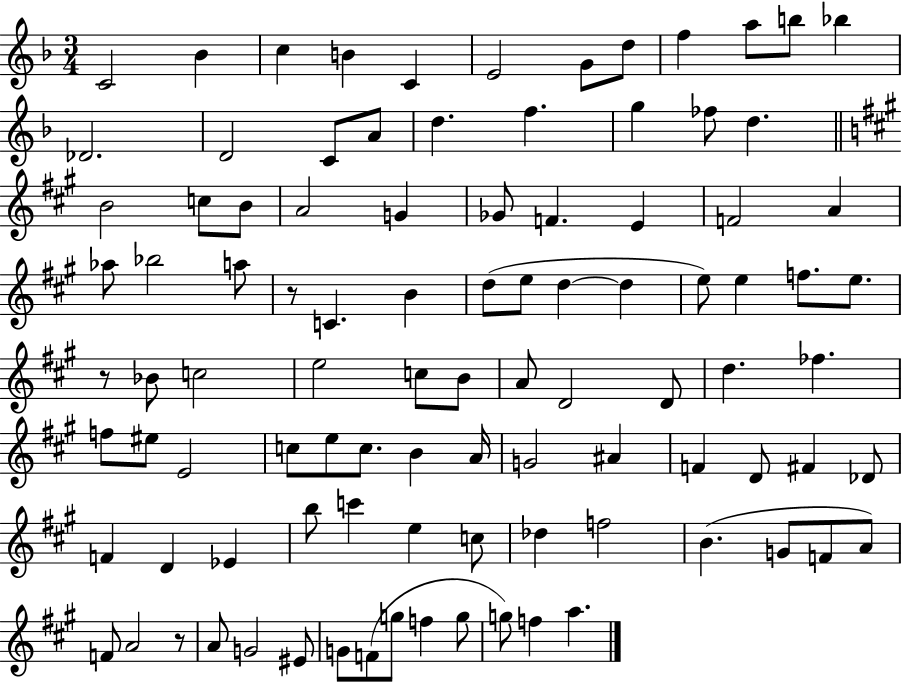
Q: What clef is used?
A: treble